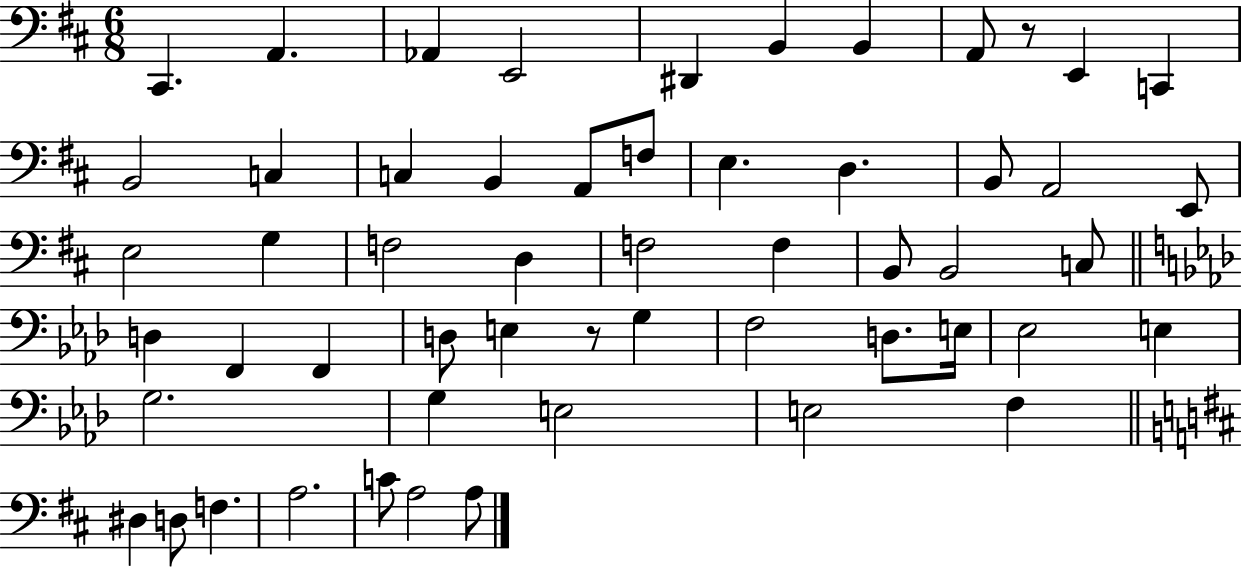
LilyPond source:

{
  \clef bass
  \numericTimeSignature
  \time 6/8
  \key d \major
  cis,4. a,4. | aes,4 e,2 | dis,4 b,4 b,4 | a,8 r8 e,4 c,4 | \break b,2 c4 | c4 b,4 a,8 f8 | e4. d4. | b,8 a,2 e,8 | \break e2 g4 | f2 d4 | f2 f4 | b,8 b,2 c8 | \break \bar "||" \break \key aes \major d4 f,4 f,4 | d8 e4 r8 g4 | f2 d8. e16 | ees2 e4 | \break g2. | g4 e2 | e2 f4 | \bar "||" \break \key d \major dis4 d8 f4. | a2. | c'8 a2 a8 | \bar "|."
}